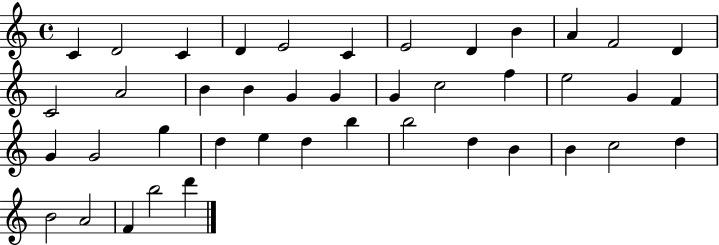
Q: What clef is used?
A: treble